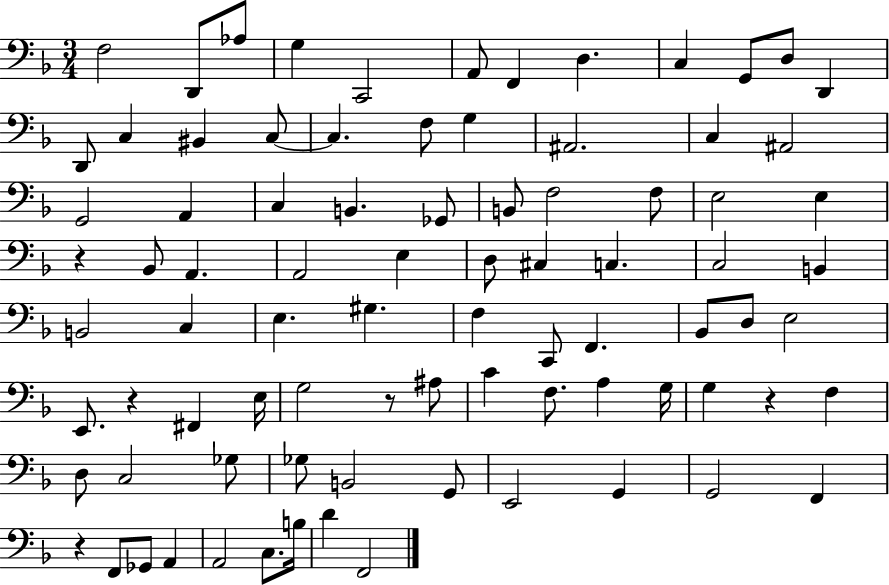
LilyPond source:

{
  \clef bass
  \numericTimeSignature
  \time 3/4
  \key f \major
  f2 d,8 aes8 | g4 c,2 | a,8 f,4 d4. | c4 g,8 d8 d,4 | \break d,8 c4 bis,4 c8~ | c4. f8 g4 | ais,2. | c4 ais,2 | \break g,2 a,4 | c4 b,4. ges,8 | b,8 f2 f8 | e2 e4 | \break r4 bes,8 a,4. | a,2 e4 | d8 cis4 c4. | c2 b,4 | \break b,2 c4 | e4. gis4. | f4 c,8 f,4. | bes,8 d8 e2 | \break e,8. r4 fis,4 e16 | g2 r8 ais8 | c'4 f8. a4 g16 | g4 r4 f4 | \break d8 c2 ges8 | ges8 b,2 g,8 | e,2 g,4 | g,2 f,4 | \break r4 f,8 ges,8 a,4 | a,2 c8. b16 | d'4 f,2 | \bar "|."
}